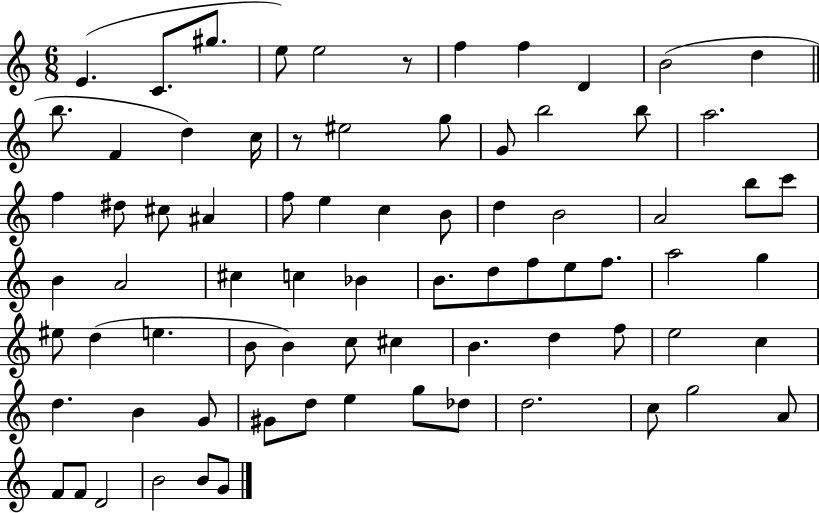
X:1
T:
M:6/8
L:1/8
K:C
(E3 C3/2 ^g3/2 | e) e4 z | f2 f2 D2 | (B4 d2 ||
K:C
b3/2 F2 d2) c/2 | z ^e4 g | G b4 b | a6 |
f2 ^d ^c ^A2 | f e2 c2 B | d2 B4 | A4 b c' |
B2 A4 | ^c2 =c2 _B2 | B3/2 d f e f3/2 | a4 g2 |
^e (d2 =e3 | B B2) c ^c2 | B3 d2 f | e4 c2 |
d3 B2 G | ^G d e2 =g _d | d6 | c g4 A |
F F D4 | B4 B G |]